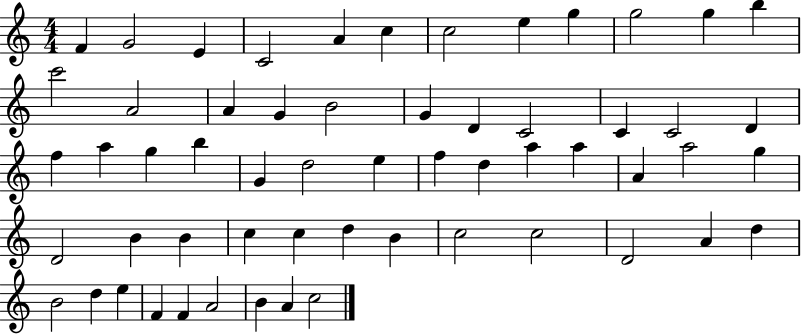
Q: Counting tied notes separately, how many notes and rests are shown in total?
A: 58